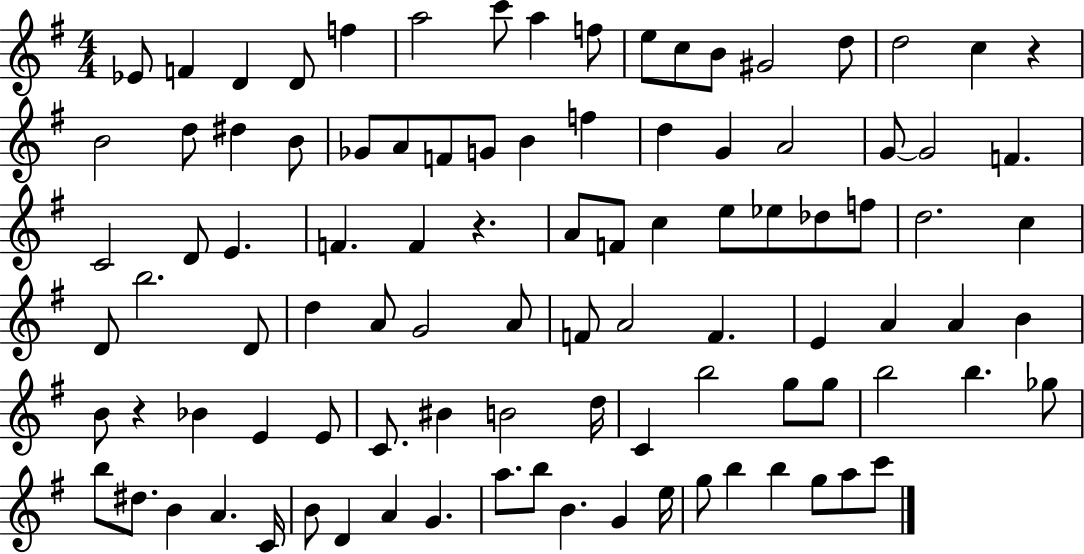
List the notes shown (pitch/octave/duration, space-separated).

Eb4/e F4/q D4/q D4/e F5/q A5/h C6/e A5/q F5/e E5/e C5/e B4/e G#4/h D5/e D5/h C5/q R/q B4/h D5/e D#5/q B4/e Gb4/e A4/e F4/e G4/e B4/q F5/q D5/q G4/q A4/h G4/e G4/h F4/q. C4/h D4/e E4/q. F4/q. F4/q R/q. A4/e F4/e C5/q E5/e Eb5/e Db5/e F5/e D5/h. C5/q D4/e B5/h. D4/e D5/q A4/e G4/h A4/e F4/e A4/h F4/q. E4/q A4/q A4/q B4/q B4/e R/q Bb4/q E4/q E4/e C4/e. B#4/q B4/h D5/s C4/q B5/h G5/e G5/e B5/h B5/q. Gb5/e B5/e D#5/e. B4/q A4/q. C4/s B4/e D4/q A4/q G4/q. A5/e. B5/e B4/q. G4/q E5/s G5/e B5/q B5/q G5/e A5/e C6/e